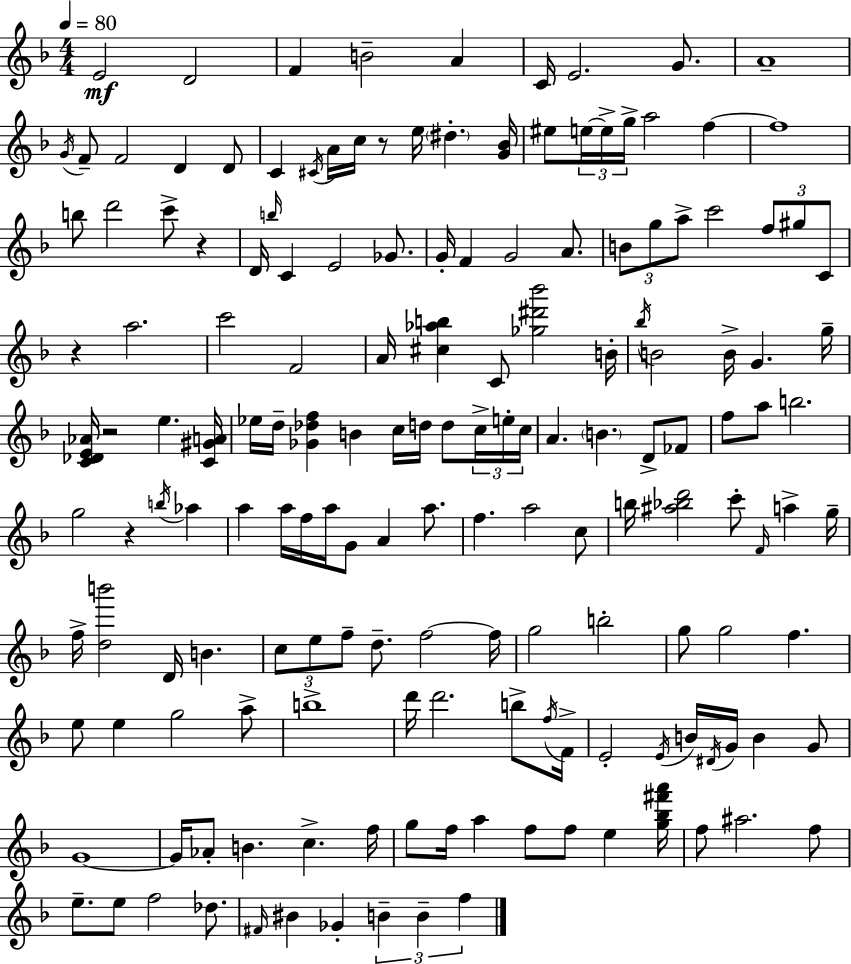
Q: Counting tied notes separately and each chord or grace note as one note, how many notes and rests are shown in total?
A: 162